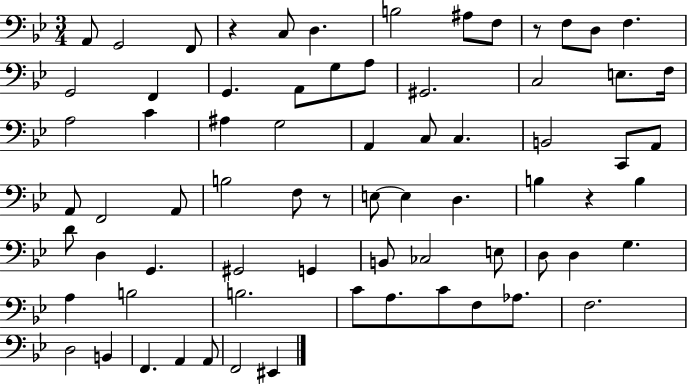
X:1
T:
M:3/4
L:1/8
K:Bb clef=bass
A,, G,,4 F,, | z2 C, D,3 | =B,4 ^A, F, | z F, D, F,3 |
G,,4 F,,2 | G,,3 A,, G, A, | ^G,,6 | C,4 =E,3/2 F,/2 |
A,4 C2 | ^A,2 G,4 | A,,2 C, C,3 | =B,,4 C,, A,, |
A,, F,,4 A,, | =B,4 F, z | =E,- =E,2 D,3 | =B,2 z2 =B,2 |
D D,2 G,,3 | ^G,,4 =G,,2 | =B,, _C,4 =E, | D, D,2 G,3 |
A,2 =B,4 | =B,6 | C A,3/2 C F, _A,3/2 | F,6 |
D,4 =B,,2 | F,,3 A,,2 A,, | F,,4 ^E,,2 |]